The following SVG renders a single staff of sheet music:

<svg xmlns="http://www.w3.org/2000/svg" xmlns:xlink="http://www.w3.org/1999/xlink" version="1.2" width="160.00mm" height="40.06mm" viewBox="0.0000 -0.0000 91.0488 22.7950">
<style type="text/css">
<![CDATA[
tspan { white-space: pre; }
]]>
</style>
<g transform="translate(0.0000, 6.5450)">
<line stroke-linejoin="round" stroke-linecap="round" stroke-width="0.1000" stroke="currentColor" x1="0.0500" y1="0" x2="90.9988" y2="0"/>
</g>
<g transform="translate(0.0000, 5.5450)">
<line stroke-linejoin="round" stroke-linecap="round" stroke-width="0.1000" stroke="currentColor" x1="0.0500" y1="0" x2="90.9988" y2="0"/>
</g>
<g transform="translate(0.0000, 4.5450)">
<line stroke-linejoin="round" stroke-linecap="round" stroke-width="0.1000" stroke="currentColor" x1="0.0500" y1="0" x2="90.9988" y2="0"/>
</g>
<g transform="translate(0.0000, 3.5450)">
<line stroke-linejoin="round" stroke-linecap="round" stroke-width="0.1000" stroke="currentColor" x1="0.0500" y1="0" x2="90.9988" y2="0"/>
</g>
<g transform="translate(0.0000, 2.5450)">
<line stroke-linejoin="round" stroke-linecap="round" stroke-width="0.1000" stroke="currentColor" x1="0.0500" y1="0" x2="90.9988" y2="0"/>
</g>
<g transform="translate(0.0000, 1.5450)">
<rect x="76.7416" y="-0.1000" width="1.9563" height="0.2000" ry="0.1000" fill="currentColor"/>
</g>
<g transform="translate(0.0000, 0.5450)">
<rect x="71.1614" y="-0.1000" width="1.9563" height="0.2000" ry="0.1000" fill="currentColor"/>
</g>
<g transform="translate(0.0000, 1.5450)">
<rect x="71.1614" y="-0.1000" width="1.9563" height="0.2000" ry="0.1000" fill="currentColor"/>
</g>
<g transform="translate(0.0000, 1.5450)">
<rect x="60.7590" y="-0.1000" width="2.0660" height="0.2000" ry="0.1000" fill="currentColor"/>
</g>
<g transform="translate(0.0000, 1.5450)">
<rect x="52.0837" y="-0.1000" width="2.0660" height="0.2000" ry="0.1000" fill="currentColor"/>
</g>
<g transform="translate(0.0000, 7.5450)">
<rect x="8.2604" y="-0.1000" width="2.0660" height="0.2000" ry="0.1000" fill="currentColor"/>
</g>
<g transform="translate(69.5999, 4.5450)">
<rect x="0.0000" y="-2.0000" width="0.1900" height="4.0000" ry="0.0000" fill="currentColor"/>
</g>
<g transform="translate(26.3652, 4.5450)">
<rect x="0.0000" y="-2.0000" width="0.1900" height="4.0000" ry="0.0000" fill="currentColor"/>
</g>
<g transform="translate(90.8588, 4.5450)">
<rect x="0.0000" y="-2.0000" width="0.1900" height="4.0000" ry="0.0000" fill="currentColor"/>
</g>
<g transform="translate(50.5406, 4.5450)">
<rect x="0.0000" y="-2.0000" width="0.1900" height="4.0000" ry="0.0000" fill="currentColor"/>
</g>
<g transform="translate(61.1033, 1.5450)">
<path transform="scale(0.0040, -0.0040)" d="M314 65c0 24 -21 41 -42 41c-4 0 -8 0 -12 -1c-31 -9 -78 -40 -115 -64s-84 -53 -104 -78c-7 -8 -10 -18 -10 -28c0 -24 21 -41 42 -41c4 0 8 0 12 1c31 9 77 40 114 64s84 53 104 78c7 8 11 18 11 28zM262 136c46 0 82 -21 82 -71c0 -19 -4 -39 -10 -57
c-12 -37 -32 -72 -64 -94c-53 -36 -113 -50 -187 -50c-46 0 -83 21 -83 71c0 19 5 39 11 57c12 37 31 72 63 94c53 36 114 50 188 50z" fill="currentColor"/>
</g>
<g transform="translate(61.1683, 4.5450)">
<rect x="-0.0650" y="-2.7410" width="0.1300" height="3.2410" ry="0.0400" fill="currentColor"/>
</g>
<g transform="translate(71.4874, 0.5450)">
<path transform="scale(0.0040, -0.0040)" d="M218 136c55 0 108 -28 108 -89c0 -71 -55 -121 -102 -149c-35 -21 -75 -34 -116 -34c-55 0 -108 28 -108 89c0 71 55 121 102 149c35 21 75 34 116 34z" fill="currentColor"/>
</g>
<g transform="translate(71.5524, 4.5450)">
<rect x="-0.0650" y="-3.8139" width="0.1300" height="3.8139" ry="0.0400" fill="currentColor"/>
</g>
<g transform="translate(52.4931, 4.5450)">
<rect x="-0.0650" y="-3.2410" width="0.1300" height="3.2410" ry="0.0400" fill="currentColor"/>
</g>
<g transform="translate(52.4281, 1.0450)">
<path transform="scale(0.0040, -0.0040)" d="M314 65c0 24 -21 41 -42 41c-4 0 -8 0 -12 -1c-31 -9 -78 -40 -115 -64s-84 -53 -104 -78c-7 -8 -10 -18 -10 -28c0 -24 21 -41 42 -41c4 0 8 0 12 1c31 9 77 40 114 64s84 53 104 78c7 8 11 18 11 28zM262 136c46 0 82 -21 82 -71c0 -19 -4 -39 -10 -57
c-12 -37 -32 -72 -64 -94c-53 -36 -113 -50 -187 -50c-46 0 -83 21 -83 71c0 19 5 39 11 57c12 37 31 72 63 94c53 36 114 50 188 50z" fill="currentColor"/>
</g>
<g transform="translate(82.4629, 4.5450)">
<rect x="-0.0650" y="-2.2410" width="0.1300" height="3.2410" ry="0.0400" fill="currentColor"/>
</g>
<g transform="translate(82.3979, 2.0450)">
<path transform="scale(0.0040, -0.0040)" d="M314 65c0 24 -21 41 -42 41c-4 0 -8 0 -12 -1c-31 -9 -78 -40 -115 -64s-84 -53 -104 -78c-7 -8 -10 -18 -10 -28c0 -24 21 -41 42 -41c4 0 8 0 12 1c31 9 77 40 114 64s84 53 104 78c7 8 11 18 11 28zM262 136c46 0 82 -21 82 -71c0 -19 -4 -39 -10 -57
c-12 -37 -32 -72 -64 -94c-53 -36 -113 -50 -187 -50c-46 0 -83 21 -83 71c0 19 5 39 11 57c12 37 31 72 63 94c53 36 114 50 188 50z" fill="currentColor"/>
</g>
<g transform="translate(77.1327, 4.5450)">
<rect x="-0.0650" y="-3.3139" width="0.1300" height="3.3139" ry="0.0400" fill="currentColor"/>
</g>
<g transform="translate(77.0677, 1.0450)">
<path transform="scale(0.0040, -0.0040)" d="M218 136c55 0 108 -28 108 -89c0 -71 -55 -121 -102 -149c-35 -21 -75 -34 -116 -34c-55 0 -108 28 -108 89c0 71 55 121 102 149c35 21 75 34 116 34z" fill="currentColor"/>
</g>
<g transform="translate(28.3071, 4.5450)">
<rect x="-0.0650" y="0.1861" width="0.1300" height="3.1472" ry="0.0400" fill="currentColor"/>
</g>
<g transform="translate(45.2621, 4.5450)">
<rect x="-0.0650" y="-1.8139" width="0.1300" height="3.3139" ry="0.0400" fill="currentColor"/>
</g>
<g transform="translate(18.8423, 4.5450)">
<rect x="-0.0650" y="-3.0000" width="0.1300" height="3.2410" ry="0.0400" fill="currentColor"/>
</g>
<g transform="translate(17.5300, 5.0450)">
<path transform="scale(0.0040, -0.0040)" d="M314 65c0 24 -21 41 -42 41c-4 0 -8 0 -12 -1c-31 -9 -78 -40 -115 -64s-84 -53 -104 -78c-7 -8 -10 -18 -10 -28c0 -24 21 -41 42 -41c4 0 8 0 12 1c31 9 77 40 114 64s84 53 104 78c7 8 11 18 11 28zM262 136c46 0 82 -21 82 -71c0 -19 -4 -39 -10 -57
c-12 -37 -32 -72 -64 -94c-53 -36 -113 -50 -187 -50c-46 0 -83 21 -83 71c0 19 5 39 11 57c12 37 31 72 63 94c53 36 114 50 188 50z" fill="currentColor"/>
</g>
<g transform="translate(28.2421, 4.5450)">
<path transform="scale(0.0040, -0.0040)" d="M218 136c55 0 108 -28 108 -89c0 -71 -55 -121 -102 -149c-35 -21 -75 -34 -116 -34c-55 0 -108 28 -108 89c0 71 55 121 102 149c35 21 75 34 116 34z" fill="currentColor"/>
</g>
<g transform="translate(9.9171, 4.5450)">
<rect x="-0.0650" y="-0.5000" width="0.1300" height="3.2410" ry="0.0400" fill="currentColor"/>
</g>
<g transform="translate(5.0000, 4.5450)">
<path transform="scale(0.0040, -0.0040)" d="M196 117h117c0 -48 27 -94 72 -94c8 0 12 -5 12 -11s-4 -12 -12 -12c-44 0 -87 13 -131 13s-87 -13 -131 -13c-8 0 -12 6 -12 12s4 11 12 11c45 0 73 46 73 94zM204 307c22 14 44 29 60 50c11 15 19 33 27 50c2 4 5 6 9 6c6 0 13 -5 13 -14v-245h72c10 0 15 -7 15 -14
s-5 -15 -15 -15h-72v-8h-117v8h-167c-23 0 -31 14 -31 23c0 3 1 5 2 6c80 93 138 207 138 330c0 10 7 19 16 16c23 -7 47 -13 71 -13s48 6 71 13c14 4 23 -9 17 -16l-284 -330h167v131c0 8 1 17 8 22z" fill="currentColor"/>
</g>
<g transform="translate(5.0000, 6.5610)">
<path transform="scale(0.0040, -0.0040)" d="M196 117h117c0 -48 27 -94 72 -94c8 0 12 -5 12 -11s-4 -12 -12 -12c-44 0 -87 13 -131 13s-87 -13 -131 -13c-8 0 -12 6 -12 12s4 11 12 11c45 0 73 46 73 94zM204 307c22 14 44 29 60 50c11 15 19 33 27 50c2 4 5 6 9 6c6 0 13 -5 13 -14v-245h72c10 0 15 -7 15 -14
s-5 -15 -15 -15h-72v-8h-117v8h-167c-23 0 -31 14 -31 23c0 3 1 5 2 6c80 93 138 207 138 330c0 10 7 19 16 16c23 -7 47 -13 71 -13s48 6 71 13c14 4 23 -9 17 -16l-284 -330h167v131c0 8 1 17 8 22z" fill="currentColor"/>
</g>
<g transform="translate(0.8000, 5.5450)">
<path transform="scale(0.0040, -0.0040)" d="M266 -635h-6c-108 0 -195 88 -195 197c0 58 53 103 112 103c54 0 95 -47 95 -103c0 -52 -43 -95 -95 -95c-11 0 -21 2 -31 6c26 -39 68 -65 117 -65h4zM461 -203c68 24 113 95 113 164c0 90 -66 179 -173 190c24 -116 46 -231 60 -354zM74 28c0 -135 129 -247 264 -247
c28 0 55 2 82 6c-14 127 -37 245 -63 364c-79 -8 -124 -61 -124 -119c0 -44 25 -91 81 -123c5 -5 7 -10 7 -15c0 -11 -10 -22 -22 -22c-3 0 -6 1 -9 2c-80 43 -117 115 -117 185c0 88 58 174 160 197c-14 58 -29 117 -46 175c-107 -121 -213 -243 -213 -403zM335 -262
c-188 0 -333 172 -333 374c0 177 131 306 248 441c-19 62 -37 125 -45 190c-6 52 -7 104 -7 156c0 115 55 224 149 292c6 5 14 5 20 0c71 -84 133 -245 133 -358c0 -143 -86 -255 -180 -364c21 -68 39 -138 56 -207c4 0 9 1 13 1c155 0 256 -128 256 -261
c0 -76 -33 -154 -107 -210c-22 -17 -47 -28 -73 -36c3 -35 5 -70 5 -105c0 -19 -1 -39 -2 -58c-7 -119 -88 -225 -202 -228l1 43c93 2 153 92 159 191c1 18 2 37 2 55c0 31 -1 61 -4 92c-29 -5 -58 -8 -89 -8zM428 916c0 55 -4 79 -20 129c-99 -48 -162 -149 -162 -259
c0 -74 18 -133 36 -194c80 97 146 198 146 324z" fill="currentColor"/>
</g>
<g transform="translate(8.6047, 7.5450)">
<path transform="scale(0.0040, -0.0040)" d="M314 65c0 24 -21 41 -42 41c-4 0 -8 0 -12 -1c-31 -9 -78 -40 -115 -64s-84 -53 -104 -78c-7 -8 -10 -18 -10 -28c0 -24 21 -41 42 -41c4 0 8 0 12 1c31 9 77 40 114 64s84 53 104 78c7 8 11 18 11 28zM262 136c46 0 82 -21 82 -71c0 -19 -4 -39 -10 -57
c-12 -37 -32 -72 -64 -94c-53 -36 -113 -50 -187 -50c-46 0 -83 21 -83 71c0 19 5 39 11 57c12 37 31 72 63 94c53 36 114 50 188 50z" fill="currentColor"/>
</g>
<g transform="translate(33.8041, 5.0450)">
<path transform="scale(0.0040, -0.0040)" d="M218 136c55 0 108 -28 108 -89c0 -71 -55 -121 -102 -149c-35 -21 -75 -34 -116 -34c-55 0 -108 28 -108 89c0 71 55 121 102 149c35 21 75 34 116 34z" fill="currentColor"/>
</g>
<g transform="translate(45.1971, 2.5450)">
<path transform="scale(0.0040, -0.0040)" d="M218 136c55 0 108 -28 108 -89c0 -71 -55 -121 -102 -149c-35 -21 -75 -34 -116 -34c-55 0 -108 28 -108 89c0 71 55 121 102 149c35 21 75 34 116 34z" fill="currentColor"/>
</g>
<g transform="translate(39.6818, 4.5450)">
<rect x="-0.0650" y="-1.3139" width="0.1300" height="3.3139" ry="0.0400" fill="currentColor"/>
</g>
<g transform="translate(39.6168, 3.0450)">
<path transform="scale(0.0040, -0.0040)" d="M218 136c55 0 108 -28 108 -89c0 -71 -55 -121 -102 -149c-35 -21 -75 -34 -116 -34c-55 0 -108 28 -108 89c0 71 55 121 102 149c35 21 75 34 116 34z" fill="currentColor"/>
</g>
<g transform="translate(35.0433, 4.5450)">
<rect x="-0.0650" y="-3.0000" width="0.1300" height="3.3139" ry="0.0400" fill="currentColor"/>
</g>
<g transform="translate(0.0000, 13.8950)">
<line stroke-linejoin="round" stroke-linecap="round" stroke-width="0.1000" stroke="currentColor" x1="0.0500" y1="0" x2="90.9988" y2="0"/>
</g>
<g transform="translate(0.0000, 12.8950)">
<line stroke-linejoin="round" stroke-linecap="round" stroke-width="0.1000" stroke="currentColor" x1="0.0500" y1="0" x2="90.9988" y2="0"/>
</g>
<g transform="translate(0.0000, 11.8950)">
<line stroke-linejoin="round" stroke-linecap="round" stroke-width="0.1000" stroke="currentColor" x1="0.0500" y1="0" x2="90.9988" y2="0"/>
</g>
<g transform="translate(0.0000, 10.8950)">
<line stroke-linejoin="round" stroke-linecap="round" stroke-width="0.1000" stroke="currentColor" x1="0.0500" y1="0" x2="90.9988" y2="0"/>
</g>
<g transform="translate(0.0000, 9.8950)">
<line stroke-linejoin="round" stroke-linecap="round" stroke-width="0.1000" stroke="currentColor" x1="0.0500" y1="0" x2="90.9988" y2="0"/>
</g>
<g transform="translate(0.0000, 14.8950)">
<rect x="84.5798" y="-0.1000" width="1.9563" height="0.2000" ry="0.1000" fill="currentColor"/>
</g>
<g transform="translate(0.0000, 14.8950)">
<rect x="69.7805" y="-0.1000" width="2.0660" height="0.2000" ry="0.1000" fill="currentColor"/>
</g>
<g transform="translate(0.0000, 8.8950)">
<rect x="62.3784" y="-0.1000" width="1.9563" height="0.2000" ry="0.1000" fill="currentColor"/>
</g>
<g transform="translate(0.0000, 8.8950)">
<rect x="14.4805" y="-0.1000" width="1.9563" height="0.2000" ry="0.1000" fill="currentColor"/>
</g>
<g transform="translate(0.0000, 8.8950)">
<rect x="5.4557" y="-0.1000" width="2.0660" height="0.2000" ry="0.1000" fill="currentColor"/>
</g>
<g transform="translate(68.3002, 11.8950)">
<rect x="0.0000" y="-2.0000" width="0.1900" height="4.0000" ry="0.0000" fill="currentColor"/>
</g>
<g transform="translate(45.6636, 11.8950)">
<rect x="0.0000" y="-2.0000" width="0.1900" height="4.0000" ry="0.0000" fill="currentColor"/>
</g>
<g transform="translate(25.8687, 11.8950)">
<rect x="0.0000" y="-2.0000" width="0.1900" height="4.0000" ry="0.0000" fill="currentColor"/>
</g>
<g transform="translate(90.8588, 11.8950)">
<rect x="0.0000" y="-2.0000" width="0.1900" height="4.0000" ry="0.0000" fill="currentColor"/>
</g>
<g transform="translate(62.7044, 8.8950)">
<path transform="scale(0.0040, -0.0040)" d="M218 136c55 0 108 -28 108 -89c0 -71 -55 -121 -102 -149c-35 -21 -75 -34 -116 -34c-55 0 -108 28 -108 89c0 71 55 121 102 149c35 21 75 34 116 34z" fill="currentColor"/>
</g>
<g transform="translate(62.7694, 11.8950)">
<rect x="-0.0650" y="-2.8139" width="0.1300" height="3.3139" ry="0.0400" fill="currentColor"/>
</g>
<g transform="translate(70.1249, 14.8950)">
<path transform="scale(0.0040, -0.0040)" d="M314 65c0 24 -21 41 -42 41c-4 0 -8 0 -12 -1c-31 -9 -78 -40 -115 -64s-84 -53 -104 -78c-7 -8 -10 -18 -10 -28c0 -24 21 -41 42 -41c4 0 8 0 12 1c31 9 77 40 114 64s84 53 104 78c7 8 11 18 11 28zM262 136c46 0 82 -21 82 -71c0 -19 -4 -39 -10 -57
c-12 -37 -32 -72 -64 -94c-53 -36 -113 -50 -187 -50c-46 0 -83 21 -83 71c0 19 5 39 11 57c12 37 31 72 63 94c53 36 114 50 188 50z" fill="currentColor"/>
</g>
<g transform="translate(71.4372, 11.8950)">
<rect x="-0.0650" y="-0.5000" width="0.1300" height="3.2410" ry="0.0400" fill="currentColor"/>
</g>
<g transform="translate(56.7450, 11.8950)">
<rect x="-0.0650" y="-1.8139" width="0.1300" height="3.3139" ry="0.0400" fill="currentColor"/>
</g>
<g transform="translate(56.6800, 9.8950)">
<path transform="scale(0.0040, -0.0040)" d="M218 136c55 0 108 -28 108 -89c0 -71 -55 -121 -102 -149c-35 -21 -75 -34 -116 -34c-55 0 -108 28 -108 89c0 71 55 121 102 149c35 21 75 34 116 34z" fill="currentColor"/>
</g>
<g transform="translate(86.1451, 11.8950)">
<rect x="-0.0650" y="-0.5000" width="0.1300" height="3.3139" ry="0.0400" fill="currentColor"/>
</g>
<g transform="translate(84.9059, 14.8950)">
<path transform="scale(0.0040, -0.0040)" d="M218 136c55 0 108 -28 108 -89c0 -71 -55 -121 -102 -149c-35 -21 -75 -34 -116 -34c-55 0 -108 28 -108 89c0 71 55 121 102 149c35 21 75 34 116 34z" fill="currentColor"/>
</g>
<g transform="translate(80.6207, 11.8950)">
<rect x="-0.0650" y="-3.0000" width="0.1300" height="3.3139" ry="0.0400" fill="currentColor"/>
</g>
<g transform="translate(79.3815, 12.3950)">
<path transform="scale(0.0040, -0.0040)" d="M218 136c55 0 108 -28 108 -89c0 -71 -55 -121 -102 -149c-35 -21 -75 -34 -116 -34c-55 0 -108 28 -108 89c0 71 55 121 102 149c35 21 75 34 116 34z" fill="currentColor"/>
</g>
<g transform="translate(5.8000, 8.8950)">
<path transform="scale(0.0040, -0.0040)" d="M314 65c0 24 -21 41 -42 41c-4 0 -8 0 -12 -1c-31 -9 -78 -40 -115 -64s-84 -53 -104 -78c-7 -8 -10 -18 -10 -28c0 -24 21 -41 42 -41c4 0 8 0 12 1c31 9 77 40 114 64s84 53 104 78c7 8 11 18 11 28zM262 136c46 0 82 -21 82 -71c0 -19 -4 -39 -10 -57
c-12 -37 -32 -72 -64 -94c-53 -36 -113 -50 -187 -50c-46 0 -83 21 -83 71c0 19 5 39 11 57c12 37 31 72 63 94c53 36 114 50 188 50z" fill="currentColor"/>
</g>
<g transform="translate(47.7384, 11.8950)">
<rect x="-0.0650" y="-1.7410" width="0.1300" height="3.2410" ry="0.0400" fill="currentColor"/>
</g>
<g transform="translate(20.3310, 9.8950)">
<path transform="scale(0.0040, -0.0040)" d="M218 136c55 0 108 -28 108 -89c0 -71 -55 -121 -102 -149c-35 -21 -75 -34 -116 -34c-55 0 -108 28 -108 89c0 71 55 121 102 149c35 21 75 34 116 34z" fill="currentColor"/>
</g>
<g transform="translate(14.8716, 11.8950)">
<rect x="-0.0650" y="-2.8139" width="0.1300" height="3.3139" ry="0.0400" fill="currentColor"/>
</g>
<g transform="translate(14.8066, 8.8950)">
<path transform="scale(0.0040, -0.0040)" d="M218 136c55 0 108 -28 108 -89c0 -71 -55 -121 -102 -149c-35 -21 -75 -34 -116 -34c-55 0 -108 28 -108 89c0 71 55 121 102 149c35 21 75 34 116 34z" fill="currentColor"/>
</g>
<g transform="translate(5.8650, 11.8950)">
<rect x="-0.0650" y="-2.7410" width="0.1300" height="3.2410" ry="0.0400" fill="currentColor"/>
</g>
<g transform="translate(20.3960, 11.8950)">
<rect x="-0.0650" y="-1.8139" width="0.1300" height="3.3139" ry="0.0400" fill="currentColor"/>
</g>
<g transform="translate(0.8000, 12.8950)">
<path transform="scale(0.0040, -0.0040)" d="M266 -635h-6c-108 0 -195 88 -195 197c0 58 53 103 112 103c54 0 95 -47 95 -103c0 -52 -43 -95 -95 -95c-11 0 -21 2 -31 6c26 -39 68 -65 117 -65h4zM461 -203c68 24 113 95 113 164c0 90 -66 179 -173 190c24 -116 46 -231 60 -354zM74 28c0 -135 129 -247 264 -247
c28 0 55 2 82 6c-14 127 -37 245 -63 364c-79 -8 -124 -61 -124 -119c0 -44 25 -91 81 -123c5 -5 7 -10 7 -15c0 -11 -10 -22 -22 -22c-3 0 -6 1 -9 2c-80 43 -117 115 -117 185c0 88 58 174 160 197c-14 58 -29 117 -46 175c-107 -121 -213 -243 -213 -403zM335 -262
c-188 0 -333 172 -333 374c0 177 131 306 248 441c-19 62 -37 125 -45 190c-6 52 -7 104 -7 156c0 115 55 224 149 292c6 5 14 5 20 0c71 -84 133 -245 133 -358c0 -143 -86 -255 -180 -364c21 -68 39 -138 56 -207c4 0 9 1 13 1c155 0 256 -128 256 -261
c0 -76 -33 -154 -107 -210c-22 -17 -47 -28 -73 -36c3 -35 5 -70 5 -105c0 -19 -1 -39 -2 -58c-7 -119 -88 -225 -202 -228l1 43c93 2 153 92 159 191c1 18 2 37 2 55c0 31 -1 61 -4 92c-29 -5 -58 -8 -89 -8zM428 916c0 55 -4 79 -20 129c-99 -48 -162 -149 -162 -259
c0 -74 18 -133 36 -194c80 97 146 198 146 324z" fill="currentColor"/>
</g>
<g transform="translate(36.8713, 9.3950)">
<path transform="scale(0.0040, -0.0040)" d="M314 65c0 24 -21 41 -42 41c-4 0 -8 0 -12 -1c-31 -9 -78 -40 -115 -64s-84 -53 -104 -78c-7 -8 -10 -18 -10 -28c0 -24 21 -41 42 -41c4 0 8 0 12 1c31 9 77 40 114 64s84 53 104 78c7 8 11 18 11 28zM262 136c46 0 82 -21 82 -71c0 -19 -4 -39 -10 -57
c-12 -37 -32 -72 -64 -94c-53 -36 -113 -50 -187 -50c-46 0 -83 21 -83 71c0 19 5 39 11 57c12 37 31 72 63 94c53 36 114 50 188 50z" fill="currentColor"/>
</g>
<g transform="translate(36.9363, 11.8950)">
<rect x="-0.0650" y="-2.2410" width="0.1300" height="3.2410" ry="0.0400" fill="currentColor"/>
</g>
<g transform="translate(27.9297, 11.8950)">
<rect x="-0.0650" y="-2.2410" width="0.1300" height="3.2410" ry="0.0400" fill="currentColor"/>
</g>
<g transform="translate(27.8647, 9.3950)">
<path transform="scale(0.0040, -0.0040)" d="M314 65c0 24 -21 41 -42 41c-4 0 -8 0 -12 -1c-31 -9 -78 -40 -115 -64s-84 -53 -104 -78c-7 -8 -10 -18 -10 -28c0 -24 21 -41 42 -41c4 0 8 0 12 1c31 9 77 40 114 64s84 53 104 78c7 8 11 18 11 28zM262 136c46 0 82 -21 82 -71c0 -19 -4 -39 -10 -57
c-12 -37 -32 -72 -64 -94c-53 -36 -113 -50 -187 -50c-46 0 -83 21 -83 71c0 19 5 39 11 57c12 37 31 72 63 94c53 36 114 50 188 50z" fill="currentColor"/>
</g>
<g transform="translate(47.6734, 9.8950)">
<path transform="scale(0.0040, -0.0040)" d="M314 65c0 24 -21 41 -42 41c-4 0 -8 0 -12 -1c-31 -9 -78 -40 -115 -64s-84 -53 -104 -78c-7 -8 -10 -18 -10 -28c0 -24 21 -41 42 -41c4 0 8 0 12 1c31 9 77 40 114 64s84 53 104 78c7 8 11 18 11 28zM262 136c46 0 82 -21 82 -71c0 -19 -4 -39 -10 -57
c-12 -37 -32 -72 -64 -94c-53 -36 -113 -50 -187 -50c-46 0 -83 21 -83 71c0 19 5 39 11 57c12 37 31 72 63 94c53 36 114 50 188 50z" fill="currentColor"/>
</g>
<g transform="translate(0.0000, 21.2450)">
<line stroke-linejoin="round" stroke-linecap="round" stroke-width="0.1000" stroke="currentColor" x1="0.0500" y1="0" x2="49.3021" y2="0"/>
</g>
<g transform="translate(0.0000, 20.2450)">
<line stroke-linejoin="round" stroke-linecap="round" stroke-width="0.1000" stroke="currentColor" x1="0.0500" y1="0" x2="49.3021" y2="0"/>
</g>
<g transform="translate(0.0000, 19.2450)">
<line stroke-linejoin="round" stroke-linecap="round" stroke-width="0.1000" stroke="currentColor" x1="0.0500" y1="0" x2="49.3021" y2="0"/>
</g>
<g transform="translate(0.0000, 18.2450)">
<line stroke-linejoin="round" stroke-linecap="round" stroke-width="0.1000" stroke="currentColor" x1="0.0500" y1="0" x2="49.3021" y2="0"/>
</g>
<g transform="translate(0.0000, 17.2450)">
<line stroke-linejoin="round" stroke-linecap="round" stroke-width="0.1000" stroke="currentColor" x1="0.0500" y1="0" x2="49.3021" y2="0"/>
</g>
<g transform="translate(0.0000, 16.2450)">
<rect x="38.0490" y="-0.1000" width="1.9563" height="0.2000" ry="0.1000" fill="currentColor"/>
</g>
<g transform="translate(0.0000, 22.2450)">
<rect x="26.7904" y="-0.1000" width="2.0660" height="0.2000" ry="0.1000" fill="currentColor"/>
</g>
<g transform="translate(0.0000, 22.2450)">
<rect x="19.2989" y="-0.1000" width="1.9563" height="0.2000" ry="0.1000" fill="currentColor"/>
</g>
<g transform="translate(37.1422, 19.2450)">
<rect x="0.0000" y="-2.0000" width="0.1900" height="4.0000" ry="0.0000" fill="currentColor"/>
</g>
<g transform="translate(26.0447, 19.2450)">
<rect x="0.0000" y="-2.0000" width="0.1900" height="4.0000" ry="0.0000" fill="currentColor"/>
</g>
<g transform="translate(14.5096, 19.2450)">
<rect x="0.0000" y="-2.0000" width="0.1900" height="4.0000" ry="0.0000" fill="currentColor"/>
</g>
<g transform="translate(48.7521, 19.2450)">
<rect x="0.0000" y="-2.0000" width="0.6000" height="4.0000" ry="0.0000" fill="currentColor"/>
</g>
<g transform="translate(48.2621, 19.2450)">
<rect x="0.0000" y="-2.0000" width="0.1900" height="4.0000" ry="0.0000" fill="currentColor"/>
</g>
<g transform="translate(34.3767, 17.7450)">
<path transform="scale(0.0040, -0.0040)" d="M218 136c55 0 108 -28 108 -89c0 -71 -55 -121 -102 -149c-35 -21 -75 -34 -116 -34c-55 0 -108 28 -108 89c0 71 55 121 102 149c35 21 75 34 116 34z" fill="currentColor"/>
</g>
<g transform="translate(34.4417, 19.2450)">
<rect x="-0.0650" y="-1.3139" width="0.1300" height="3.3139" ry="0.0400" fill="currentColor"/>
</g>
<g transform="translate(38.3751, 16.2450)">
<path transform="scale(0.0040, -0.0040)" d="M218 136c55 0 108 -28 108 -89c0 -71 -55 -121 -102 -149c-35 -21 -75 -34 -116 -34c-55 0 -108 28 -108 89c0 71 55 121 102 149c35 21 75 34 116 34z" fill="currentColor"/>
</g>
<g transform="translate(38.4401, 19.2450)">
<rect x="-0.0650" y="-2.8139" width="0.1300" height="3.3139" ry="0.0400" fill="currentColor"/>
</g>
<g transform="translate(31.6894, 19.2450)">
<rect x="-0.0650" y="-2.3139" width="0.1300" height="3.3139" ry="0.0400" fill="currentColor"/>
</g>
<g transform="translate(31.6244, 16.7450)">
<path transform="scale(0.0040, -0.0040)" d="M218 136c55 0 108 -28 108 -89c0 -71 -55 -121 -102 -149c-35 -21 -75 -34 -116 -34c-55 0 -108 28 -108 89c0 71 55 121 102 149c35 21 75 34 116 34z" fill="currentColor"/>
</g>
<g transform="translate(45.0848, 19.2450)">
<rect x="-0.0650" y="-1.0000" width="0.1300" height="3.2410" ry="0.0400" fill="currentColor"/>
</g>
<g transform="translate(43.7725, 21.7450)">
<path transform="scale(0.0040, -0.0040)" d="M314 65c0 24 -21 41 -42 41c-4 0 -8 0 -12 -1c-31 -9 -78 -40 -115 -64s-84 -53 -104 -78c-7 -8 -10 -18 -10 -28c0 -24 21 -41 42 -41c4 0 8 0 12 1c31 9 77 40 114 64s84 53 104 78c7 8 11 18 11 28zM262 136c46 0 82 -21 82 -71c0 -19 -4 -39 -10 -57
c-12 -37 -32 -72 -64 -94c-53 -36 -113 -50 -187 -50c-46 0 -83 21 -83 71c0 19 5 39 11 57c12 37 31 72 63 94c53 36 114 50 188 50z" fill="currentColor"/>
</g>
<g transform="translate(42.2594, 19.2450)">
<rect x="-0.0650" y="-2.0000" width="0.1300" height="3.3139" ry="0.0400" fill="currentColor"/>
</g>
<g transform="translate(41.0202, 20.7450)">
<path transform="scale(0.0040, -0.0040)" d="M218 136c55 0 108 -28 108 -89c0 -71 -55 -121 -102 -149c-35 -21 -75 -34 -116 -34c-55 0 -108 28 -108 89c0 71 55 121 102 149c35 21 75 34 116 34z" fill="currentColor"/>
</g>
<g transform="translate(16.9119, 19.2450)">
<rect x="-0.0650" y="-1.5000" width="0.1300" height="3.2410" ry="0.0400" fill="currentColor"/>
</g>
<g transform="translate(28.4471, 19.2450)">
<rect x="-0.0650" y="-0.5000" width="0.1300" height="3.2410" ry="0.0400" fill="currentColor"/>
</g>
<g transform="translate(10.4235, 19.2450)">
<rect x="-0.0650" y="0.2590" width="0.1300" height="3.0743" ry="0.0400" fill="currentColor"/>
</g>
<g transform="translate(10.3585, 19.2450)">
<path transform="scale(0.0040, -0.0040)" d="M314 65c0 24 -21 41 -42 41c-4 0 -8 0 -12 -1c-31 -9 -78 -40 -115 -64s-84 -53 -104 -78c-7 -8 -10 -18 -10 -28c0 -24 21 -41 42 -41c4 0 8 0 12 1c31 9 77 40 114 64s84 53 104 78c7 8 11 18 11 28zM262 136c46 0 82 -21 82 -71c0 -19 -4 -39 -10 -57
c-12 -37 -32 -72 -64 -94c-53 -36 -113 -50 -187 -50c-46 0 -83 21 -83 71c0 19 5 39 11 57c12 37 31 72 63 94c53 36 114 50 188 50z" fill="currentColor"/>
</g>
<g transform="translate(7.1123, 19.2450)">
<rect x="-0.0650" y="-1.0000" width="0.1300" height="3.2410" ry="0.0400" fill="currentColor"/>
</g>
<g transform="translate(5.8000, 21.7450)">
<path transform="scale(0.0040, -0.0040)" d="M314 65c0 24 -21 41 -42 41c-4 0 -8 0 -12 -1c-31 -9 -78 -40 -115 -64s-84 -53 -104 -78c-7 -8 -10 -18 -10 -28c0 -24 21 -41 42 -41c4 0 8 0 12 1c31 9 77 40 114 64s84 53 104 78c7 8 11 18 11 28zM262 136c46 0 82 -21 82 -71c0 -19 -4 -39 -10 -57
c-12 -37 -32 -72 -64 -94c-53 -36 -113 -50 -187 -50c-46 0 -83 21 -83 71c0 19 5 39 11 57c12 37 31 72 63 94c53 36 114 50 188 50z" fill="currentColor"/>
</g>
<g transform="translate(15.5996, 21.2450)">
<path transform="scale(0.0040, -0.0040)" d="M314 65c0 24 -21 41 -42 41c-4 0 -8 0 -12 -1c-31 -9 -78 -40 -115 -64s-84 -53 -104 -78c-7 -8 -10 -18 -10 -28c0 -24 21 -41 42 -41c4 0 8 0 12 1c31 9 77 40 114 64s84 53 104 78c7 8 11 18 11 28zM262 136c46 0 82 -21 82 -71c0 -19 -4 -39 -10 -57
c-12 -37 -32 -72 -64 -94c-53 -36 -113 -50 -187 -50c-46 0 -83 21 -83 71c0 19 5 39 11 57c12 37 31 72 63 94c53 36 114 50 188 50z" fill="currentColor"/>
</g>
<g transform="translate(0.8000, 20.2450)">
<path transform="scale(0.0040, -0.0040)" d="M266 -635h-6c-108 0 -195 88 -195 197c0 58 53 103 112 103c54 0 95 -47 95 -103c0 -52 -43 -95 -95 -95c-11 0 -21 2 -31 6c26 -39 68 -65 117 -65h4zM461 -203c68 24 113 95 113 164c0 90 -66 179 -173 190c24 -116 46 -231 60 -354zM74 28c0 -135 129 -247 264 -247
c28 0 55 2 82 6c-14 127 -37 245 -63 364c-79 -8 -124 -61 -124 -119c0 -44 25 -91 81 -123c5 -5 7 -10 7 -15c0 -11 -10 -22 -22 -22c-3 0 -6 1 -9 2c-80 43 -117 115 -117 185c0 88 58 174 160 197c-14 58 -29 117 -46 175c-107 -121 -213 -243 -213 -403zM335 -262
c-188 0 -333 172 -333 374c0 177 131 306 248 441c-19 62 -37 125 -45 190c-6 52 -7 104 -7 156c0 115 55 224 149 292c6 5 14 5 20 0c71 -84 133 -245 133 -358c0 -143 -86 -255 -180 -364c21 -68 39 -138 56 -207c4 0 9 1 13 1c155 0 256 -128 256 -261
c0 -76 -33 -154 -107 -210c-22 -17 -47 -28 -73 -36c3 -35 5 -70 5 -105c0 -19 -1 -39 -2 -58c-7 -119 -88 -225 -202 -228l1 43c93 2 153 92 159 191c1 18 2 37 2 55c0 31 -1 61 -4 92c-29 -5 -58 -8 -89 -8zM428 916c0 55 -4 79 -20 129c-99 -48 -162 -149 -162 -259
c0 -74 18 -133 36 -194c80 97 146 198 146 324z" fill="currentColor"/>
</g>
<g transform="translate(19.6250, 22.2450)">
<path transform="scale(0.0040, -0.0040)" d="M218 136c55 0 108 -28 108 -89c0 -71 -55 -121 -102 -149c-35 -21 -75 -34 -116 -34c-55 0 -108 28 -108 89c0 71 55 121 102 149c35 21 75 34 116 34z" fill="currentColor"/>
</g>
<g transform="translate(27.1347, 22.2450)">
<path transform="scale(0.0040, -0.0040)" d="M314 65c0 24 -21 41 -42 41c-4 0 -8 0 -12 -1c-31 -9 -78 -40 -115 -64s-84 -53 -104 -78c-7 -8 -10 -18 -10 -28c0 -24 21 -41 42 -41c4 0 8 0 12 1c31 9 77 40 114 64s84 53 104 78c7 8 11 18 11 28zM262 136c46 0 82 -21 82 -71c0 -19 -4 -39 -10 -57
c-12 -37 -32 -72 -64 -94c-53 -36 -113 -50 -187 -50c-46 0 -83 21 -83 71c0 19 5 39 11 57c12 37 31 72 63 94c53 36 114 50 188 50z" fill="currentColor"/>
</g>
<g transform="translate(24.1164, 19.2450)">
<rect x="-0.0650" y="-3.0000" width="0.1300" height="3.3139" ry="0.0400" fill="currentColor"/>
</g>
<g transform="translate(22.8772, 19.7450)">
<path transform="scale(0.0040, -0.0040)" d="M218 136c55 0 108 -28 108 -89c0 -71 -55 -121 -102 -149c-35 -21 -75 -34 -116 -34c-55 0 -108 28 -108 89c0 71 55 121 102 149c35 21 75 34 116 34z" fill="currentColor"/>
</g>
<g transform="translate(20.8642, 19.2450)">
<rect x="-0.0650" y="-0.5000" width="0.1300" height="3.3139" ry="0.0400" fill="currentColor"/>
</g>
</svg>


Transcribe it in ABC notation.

X:1
T:
M:4/4
L:1/8
K:C
C4 A4 | B2 A2 e2 f2 | b4 a4 | c'2 b2 g4 |
a4 a2 f2 | g4 g4 | f4 f2 a2 | C4 A2 C2 |
D4 B4 | E4 C2 A2 | C4 g2 e2 | a2 F2 D4 |]